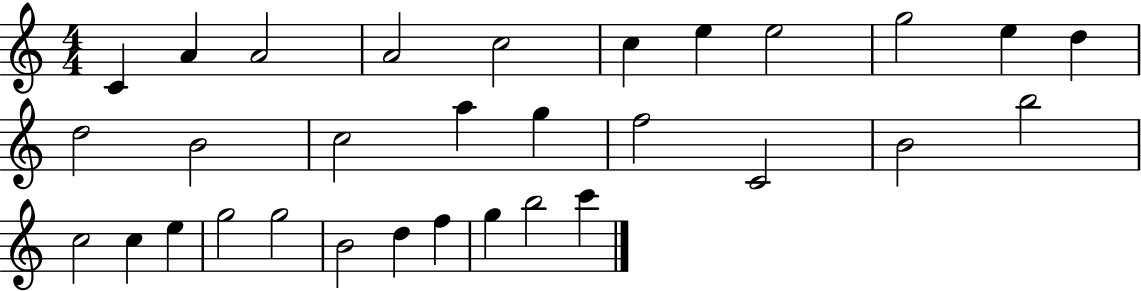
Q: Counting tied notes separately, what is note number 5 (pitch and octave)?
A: C5